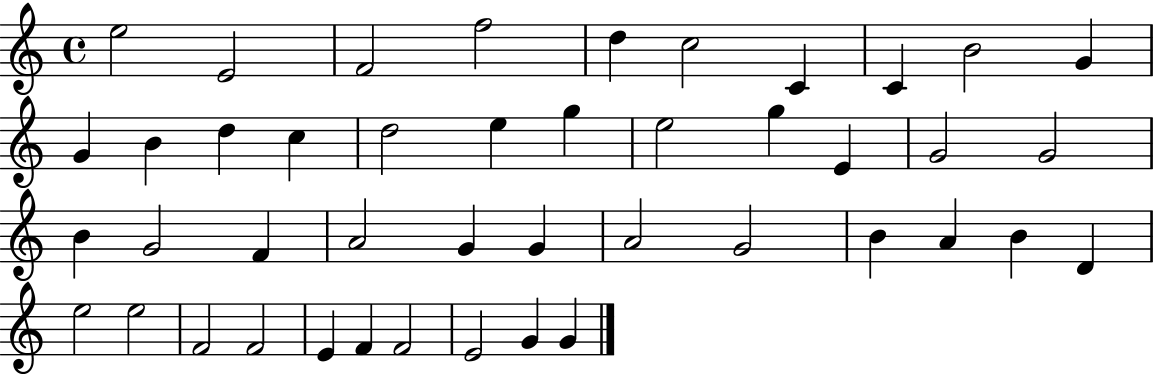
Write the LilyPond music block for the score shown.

{
  \clef treble
  \time 4/4
  \defaultTimeSignature
  \key c \major
  e''2 e'2 | f'2 f''2 | d''4 c''2 c'4 | c'4 b'2 g'4 | \break g'4 b'4 d''4 c''4 | d''2 e''4 g''4 | e''2 g''4 e'4 | g'2 g'2 | \break b'4 g'2 f'4 | a'2 g'4 g'4 | a'2 g'2 | b'4 a'4 b'4 d'4 | \break e''2 e''2 | f'2 f'2 | e'4 f'4 f'2 | e'2 g'4 g'4 | \break \bar "|."
}